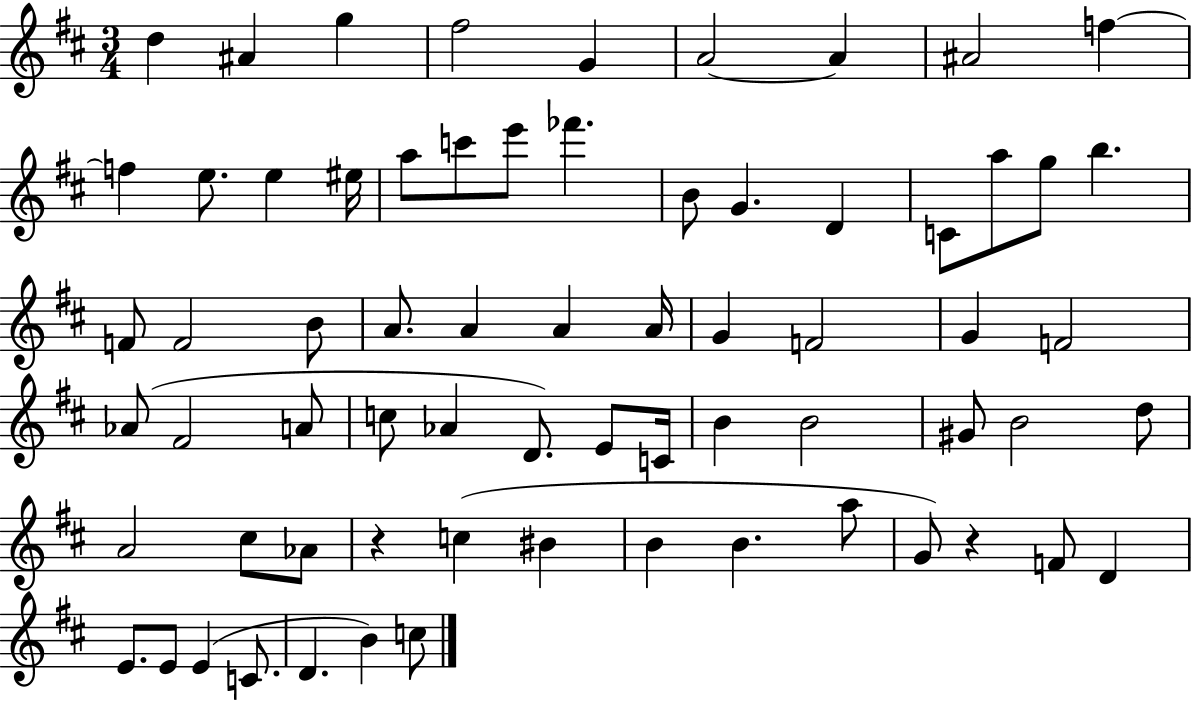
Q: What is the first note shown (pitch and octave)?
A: D5